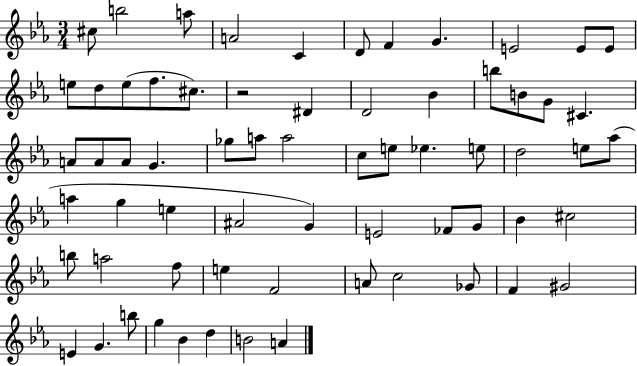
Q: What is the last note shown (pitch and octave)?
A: A4